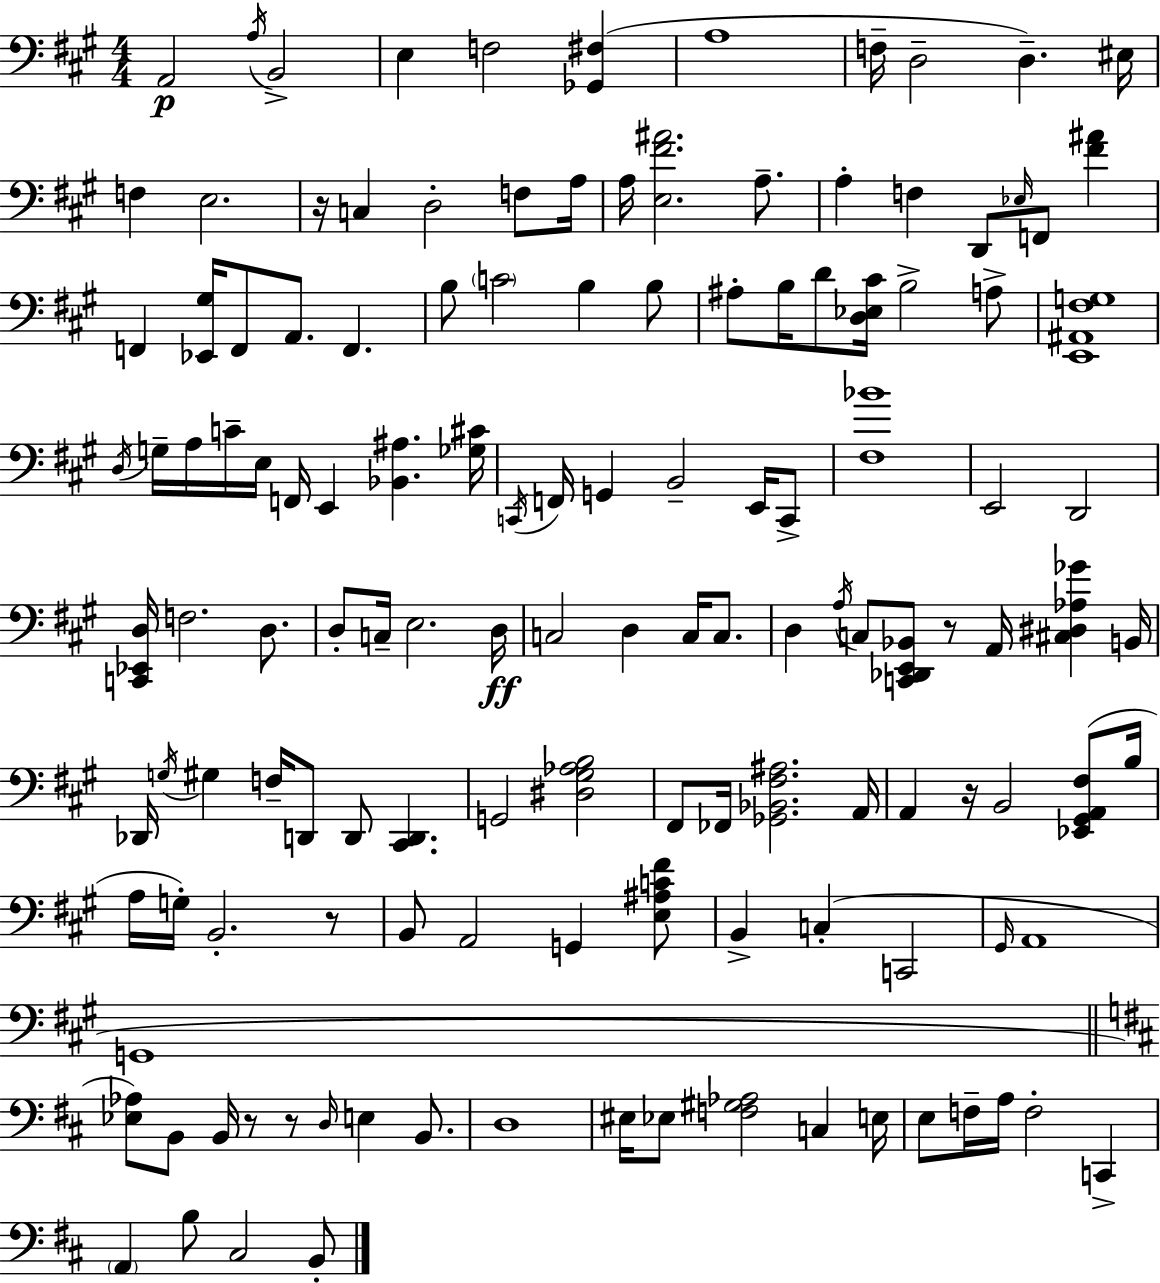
X:1
T:
M:4/4
L:1/8
K:A clef=bass
!p!A,,4 {/A,/2} !accent!B,,4 | E,2 =F,4 ([_G,,^F,]2 | A,8 | !tenuto!=F,/2 !tenuto!D,4 !tenuto!D,3) ^E,/2 |
=F,2 E,6 | z/2 =C,2 .D,4 =F, A,/2 | A,/2 [E,F^A]6 !tenuto!=A,3/2 | .A,2 =F,2 D,, {_E,/2} =F,, [^F^A]2 |
=F,,2 [_E,,G,]/2 =F,, A,,3/2 =F,,3 | B, =C4 B,2 B, | .^A, B,/2 D [D,_E,C]/2 !accent!B,4 !accent!=A, | [E,,^A,,F,=G,]8 |
{/D,/2} !tenuto!=G,/2 A,/2 !tenuto!=C/2 E,/2 =F,,/2 E,,2 [_B,,^A,]3 [_G,^C]/2 | {/=C,,/2} =F,,/2 =G,,2 !tenuto!B,,4 E,,/2 !accent!=C,, | [F,_B]8 | E,,4 D,,4 |
[=C,,_E,,D,]/2 =F,6 D,3/2 | .D, !tenuto!=C,/2 E,6 !ff!D,/2 | =C,4 D,2 =C,/2 =C,3/2 | D,2 {/A,/2} =C, [=C,,_D,,E,,_B,,] z A,,/2 [^C,^D,_A,_G]2 =B,,/2 |
_D,,/2 {/=G,/2} ^G,2 !tenuto!=F,/2 =D,, =D,, [C,,=D,,]3 | =G,,4 [^D,^G,_A,B,]4 | F,, _F,,/2 [_G,,_B,,^F,^A,]6 =A,,/2 | A,,2 z/2 B,,4 ([_E,,G,,A,,F,] B,/2 |
A,/2 .=G,/2) .B,,6 z | B,, A,,4 =G,,2 [E,^A,=CF] | !accent!B,,2 (.=C,2 =C,,4 | {G,,/2} A,,8 |
=G,,8 ||
K:Bm clef=bass
[_E,_A,]) B,, B,,/2 z z {D,/2} =E,2 B,,3/2 | D,8 | ^E,/2 _E, [=F,^G,_A,]4 =C,2 =E,/2 | E, !tenuto!=F,/2 A,/2 .=F,4 !accent!=C,,2 |
A,,2 B, C,4 .B,, |]